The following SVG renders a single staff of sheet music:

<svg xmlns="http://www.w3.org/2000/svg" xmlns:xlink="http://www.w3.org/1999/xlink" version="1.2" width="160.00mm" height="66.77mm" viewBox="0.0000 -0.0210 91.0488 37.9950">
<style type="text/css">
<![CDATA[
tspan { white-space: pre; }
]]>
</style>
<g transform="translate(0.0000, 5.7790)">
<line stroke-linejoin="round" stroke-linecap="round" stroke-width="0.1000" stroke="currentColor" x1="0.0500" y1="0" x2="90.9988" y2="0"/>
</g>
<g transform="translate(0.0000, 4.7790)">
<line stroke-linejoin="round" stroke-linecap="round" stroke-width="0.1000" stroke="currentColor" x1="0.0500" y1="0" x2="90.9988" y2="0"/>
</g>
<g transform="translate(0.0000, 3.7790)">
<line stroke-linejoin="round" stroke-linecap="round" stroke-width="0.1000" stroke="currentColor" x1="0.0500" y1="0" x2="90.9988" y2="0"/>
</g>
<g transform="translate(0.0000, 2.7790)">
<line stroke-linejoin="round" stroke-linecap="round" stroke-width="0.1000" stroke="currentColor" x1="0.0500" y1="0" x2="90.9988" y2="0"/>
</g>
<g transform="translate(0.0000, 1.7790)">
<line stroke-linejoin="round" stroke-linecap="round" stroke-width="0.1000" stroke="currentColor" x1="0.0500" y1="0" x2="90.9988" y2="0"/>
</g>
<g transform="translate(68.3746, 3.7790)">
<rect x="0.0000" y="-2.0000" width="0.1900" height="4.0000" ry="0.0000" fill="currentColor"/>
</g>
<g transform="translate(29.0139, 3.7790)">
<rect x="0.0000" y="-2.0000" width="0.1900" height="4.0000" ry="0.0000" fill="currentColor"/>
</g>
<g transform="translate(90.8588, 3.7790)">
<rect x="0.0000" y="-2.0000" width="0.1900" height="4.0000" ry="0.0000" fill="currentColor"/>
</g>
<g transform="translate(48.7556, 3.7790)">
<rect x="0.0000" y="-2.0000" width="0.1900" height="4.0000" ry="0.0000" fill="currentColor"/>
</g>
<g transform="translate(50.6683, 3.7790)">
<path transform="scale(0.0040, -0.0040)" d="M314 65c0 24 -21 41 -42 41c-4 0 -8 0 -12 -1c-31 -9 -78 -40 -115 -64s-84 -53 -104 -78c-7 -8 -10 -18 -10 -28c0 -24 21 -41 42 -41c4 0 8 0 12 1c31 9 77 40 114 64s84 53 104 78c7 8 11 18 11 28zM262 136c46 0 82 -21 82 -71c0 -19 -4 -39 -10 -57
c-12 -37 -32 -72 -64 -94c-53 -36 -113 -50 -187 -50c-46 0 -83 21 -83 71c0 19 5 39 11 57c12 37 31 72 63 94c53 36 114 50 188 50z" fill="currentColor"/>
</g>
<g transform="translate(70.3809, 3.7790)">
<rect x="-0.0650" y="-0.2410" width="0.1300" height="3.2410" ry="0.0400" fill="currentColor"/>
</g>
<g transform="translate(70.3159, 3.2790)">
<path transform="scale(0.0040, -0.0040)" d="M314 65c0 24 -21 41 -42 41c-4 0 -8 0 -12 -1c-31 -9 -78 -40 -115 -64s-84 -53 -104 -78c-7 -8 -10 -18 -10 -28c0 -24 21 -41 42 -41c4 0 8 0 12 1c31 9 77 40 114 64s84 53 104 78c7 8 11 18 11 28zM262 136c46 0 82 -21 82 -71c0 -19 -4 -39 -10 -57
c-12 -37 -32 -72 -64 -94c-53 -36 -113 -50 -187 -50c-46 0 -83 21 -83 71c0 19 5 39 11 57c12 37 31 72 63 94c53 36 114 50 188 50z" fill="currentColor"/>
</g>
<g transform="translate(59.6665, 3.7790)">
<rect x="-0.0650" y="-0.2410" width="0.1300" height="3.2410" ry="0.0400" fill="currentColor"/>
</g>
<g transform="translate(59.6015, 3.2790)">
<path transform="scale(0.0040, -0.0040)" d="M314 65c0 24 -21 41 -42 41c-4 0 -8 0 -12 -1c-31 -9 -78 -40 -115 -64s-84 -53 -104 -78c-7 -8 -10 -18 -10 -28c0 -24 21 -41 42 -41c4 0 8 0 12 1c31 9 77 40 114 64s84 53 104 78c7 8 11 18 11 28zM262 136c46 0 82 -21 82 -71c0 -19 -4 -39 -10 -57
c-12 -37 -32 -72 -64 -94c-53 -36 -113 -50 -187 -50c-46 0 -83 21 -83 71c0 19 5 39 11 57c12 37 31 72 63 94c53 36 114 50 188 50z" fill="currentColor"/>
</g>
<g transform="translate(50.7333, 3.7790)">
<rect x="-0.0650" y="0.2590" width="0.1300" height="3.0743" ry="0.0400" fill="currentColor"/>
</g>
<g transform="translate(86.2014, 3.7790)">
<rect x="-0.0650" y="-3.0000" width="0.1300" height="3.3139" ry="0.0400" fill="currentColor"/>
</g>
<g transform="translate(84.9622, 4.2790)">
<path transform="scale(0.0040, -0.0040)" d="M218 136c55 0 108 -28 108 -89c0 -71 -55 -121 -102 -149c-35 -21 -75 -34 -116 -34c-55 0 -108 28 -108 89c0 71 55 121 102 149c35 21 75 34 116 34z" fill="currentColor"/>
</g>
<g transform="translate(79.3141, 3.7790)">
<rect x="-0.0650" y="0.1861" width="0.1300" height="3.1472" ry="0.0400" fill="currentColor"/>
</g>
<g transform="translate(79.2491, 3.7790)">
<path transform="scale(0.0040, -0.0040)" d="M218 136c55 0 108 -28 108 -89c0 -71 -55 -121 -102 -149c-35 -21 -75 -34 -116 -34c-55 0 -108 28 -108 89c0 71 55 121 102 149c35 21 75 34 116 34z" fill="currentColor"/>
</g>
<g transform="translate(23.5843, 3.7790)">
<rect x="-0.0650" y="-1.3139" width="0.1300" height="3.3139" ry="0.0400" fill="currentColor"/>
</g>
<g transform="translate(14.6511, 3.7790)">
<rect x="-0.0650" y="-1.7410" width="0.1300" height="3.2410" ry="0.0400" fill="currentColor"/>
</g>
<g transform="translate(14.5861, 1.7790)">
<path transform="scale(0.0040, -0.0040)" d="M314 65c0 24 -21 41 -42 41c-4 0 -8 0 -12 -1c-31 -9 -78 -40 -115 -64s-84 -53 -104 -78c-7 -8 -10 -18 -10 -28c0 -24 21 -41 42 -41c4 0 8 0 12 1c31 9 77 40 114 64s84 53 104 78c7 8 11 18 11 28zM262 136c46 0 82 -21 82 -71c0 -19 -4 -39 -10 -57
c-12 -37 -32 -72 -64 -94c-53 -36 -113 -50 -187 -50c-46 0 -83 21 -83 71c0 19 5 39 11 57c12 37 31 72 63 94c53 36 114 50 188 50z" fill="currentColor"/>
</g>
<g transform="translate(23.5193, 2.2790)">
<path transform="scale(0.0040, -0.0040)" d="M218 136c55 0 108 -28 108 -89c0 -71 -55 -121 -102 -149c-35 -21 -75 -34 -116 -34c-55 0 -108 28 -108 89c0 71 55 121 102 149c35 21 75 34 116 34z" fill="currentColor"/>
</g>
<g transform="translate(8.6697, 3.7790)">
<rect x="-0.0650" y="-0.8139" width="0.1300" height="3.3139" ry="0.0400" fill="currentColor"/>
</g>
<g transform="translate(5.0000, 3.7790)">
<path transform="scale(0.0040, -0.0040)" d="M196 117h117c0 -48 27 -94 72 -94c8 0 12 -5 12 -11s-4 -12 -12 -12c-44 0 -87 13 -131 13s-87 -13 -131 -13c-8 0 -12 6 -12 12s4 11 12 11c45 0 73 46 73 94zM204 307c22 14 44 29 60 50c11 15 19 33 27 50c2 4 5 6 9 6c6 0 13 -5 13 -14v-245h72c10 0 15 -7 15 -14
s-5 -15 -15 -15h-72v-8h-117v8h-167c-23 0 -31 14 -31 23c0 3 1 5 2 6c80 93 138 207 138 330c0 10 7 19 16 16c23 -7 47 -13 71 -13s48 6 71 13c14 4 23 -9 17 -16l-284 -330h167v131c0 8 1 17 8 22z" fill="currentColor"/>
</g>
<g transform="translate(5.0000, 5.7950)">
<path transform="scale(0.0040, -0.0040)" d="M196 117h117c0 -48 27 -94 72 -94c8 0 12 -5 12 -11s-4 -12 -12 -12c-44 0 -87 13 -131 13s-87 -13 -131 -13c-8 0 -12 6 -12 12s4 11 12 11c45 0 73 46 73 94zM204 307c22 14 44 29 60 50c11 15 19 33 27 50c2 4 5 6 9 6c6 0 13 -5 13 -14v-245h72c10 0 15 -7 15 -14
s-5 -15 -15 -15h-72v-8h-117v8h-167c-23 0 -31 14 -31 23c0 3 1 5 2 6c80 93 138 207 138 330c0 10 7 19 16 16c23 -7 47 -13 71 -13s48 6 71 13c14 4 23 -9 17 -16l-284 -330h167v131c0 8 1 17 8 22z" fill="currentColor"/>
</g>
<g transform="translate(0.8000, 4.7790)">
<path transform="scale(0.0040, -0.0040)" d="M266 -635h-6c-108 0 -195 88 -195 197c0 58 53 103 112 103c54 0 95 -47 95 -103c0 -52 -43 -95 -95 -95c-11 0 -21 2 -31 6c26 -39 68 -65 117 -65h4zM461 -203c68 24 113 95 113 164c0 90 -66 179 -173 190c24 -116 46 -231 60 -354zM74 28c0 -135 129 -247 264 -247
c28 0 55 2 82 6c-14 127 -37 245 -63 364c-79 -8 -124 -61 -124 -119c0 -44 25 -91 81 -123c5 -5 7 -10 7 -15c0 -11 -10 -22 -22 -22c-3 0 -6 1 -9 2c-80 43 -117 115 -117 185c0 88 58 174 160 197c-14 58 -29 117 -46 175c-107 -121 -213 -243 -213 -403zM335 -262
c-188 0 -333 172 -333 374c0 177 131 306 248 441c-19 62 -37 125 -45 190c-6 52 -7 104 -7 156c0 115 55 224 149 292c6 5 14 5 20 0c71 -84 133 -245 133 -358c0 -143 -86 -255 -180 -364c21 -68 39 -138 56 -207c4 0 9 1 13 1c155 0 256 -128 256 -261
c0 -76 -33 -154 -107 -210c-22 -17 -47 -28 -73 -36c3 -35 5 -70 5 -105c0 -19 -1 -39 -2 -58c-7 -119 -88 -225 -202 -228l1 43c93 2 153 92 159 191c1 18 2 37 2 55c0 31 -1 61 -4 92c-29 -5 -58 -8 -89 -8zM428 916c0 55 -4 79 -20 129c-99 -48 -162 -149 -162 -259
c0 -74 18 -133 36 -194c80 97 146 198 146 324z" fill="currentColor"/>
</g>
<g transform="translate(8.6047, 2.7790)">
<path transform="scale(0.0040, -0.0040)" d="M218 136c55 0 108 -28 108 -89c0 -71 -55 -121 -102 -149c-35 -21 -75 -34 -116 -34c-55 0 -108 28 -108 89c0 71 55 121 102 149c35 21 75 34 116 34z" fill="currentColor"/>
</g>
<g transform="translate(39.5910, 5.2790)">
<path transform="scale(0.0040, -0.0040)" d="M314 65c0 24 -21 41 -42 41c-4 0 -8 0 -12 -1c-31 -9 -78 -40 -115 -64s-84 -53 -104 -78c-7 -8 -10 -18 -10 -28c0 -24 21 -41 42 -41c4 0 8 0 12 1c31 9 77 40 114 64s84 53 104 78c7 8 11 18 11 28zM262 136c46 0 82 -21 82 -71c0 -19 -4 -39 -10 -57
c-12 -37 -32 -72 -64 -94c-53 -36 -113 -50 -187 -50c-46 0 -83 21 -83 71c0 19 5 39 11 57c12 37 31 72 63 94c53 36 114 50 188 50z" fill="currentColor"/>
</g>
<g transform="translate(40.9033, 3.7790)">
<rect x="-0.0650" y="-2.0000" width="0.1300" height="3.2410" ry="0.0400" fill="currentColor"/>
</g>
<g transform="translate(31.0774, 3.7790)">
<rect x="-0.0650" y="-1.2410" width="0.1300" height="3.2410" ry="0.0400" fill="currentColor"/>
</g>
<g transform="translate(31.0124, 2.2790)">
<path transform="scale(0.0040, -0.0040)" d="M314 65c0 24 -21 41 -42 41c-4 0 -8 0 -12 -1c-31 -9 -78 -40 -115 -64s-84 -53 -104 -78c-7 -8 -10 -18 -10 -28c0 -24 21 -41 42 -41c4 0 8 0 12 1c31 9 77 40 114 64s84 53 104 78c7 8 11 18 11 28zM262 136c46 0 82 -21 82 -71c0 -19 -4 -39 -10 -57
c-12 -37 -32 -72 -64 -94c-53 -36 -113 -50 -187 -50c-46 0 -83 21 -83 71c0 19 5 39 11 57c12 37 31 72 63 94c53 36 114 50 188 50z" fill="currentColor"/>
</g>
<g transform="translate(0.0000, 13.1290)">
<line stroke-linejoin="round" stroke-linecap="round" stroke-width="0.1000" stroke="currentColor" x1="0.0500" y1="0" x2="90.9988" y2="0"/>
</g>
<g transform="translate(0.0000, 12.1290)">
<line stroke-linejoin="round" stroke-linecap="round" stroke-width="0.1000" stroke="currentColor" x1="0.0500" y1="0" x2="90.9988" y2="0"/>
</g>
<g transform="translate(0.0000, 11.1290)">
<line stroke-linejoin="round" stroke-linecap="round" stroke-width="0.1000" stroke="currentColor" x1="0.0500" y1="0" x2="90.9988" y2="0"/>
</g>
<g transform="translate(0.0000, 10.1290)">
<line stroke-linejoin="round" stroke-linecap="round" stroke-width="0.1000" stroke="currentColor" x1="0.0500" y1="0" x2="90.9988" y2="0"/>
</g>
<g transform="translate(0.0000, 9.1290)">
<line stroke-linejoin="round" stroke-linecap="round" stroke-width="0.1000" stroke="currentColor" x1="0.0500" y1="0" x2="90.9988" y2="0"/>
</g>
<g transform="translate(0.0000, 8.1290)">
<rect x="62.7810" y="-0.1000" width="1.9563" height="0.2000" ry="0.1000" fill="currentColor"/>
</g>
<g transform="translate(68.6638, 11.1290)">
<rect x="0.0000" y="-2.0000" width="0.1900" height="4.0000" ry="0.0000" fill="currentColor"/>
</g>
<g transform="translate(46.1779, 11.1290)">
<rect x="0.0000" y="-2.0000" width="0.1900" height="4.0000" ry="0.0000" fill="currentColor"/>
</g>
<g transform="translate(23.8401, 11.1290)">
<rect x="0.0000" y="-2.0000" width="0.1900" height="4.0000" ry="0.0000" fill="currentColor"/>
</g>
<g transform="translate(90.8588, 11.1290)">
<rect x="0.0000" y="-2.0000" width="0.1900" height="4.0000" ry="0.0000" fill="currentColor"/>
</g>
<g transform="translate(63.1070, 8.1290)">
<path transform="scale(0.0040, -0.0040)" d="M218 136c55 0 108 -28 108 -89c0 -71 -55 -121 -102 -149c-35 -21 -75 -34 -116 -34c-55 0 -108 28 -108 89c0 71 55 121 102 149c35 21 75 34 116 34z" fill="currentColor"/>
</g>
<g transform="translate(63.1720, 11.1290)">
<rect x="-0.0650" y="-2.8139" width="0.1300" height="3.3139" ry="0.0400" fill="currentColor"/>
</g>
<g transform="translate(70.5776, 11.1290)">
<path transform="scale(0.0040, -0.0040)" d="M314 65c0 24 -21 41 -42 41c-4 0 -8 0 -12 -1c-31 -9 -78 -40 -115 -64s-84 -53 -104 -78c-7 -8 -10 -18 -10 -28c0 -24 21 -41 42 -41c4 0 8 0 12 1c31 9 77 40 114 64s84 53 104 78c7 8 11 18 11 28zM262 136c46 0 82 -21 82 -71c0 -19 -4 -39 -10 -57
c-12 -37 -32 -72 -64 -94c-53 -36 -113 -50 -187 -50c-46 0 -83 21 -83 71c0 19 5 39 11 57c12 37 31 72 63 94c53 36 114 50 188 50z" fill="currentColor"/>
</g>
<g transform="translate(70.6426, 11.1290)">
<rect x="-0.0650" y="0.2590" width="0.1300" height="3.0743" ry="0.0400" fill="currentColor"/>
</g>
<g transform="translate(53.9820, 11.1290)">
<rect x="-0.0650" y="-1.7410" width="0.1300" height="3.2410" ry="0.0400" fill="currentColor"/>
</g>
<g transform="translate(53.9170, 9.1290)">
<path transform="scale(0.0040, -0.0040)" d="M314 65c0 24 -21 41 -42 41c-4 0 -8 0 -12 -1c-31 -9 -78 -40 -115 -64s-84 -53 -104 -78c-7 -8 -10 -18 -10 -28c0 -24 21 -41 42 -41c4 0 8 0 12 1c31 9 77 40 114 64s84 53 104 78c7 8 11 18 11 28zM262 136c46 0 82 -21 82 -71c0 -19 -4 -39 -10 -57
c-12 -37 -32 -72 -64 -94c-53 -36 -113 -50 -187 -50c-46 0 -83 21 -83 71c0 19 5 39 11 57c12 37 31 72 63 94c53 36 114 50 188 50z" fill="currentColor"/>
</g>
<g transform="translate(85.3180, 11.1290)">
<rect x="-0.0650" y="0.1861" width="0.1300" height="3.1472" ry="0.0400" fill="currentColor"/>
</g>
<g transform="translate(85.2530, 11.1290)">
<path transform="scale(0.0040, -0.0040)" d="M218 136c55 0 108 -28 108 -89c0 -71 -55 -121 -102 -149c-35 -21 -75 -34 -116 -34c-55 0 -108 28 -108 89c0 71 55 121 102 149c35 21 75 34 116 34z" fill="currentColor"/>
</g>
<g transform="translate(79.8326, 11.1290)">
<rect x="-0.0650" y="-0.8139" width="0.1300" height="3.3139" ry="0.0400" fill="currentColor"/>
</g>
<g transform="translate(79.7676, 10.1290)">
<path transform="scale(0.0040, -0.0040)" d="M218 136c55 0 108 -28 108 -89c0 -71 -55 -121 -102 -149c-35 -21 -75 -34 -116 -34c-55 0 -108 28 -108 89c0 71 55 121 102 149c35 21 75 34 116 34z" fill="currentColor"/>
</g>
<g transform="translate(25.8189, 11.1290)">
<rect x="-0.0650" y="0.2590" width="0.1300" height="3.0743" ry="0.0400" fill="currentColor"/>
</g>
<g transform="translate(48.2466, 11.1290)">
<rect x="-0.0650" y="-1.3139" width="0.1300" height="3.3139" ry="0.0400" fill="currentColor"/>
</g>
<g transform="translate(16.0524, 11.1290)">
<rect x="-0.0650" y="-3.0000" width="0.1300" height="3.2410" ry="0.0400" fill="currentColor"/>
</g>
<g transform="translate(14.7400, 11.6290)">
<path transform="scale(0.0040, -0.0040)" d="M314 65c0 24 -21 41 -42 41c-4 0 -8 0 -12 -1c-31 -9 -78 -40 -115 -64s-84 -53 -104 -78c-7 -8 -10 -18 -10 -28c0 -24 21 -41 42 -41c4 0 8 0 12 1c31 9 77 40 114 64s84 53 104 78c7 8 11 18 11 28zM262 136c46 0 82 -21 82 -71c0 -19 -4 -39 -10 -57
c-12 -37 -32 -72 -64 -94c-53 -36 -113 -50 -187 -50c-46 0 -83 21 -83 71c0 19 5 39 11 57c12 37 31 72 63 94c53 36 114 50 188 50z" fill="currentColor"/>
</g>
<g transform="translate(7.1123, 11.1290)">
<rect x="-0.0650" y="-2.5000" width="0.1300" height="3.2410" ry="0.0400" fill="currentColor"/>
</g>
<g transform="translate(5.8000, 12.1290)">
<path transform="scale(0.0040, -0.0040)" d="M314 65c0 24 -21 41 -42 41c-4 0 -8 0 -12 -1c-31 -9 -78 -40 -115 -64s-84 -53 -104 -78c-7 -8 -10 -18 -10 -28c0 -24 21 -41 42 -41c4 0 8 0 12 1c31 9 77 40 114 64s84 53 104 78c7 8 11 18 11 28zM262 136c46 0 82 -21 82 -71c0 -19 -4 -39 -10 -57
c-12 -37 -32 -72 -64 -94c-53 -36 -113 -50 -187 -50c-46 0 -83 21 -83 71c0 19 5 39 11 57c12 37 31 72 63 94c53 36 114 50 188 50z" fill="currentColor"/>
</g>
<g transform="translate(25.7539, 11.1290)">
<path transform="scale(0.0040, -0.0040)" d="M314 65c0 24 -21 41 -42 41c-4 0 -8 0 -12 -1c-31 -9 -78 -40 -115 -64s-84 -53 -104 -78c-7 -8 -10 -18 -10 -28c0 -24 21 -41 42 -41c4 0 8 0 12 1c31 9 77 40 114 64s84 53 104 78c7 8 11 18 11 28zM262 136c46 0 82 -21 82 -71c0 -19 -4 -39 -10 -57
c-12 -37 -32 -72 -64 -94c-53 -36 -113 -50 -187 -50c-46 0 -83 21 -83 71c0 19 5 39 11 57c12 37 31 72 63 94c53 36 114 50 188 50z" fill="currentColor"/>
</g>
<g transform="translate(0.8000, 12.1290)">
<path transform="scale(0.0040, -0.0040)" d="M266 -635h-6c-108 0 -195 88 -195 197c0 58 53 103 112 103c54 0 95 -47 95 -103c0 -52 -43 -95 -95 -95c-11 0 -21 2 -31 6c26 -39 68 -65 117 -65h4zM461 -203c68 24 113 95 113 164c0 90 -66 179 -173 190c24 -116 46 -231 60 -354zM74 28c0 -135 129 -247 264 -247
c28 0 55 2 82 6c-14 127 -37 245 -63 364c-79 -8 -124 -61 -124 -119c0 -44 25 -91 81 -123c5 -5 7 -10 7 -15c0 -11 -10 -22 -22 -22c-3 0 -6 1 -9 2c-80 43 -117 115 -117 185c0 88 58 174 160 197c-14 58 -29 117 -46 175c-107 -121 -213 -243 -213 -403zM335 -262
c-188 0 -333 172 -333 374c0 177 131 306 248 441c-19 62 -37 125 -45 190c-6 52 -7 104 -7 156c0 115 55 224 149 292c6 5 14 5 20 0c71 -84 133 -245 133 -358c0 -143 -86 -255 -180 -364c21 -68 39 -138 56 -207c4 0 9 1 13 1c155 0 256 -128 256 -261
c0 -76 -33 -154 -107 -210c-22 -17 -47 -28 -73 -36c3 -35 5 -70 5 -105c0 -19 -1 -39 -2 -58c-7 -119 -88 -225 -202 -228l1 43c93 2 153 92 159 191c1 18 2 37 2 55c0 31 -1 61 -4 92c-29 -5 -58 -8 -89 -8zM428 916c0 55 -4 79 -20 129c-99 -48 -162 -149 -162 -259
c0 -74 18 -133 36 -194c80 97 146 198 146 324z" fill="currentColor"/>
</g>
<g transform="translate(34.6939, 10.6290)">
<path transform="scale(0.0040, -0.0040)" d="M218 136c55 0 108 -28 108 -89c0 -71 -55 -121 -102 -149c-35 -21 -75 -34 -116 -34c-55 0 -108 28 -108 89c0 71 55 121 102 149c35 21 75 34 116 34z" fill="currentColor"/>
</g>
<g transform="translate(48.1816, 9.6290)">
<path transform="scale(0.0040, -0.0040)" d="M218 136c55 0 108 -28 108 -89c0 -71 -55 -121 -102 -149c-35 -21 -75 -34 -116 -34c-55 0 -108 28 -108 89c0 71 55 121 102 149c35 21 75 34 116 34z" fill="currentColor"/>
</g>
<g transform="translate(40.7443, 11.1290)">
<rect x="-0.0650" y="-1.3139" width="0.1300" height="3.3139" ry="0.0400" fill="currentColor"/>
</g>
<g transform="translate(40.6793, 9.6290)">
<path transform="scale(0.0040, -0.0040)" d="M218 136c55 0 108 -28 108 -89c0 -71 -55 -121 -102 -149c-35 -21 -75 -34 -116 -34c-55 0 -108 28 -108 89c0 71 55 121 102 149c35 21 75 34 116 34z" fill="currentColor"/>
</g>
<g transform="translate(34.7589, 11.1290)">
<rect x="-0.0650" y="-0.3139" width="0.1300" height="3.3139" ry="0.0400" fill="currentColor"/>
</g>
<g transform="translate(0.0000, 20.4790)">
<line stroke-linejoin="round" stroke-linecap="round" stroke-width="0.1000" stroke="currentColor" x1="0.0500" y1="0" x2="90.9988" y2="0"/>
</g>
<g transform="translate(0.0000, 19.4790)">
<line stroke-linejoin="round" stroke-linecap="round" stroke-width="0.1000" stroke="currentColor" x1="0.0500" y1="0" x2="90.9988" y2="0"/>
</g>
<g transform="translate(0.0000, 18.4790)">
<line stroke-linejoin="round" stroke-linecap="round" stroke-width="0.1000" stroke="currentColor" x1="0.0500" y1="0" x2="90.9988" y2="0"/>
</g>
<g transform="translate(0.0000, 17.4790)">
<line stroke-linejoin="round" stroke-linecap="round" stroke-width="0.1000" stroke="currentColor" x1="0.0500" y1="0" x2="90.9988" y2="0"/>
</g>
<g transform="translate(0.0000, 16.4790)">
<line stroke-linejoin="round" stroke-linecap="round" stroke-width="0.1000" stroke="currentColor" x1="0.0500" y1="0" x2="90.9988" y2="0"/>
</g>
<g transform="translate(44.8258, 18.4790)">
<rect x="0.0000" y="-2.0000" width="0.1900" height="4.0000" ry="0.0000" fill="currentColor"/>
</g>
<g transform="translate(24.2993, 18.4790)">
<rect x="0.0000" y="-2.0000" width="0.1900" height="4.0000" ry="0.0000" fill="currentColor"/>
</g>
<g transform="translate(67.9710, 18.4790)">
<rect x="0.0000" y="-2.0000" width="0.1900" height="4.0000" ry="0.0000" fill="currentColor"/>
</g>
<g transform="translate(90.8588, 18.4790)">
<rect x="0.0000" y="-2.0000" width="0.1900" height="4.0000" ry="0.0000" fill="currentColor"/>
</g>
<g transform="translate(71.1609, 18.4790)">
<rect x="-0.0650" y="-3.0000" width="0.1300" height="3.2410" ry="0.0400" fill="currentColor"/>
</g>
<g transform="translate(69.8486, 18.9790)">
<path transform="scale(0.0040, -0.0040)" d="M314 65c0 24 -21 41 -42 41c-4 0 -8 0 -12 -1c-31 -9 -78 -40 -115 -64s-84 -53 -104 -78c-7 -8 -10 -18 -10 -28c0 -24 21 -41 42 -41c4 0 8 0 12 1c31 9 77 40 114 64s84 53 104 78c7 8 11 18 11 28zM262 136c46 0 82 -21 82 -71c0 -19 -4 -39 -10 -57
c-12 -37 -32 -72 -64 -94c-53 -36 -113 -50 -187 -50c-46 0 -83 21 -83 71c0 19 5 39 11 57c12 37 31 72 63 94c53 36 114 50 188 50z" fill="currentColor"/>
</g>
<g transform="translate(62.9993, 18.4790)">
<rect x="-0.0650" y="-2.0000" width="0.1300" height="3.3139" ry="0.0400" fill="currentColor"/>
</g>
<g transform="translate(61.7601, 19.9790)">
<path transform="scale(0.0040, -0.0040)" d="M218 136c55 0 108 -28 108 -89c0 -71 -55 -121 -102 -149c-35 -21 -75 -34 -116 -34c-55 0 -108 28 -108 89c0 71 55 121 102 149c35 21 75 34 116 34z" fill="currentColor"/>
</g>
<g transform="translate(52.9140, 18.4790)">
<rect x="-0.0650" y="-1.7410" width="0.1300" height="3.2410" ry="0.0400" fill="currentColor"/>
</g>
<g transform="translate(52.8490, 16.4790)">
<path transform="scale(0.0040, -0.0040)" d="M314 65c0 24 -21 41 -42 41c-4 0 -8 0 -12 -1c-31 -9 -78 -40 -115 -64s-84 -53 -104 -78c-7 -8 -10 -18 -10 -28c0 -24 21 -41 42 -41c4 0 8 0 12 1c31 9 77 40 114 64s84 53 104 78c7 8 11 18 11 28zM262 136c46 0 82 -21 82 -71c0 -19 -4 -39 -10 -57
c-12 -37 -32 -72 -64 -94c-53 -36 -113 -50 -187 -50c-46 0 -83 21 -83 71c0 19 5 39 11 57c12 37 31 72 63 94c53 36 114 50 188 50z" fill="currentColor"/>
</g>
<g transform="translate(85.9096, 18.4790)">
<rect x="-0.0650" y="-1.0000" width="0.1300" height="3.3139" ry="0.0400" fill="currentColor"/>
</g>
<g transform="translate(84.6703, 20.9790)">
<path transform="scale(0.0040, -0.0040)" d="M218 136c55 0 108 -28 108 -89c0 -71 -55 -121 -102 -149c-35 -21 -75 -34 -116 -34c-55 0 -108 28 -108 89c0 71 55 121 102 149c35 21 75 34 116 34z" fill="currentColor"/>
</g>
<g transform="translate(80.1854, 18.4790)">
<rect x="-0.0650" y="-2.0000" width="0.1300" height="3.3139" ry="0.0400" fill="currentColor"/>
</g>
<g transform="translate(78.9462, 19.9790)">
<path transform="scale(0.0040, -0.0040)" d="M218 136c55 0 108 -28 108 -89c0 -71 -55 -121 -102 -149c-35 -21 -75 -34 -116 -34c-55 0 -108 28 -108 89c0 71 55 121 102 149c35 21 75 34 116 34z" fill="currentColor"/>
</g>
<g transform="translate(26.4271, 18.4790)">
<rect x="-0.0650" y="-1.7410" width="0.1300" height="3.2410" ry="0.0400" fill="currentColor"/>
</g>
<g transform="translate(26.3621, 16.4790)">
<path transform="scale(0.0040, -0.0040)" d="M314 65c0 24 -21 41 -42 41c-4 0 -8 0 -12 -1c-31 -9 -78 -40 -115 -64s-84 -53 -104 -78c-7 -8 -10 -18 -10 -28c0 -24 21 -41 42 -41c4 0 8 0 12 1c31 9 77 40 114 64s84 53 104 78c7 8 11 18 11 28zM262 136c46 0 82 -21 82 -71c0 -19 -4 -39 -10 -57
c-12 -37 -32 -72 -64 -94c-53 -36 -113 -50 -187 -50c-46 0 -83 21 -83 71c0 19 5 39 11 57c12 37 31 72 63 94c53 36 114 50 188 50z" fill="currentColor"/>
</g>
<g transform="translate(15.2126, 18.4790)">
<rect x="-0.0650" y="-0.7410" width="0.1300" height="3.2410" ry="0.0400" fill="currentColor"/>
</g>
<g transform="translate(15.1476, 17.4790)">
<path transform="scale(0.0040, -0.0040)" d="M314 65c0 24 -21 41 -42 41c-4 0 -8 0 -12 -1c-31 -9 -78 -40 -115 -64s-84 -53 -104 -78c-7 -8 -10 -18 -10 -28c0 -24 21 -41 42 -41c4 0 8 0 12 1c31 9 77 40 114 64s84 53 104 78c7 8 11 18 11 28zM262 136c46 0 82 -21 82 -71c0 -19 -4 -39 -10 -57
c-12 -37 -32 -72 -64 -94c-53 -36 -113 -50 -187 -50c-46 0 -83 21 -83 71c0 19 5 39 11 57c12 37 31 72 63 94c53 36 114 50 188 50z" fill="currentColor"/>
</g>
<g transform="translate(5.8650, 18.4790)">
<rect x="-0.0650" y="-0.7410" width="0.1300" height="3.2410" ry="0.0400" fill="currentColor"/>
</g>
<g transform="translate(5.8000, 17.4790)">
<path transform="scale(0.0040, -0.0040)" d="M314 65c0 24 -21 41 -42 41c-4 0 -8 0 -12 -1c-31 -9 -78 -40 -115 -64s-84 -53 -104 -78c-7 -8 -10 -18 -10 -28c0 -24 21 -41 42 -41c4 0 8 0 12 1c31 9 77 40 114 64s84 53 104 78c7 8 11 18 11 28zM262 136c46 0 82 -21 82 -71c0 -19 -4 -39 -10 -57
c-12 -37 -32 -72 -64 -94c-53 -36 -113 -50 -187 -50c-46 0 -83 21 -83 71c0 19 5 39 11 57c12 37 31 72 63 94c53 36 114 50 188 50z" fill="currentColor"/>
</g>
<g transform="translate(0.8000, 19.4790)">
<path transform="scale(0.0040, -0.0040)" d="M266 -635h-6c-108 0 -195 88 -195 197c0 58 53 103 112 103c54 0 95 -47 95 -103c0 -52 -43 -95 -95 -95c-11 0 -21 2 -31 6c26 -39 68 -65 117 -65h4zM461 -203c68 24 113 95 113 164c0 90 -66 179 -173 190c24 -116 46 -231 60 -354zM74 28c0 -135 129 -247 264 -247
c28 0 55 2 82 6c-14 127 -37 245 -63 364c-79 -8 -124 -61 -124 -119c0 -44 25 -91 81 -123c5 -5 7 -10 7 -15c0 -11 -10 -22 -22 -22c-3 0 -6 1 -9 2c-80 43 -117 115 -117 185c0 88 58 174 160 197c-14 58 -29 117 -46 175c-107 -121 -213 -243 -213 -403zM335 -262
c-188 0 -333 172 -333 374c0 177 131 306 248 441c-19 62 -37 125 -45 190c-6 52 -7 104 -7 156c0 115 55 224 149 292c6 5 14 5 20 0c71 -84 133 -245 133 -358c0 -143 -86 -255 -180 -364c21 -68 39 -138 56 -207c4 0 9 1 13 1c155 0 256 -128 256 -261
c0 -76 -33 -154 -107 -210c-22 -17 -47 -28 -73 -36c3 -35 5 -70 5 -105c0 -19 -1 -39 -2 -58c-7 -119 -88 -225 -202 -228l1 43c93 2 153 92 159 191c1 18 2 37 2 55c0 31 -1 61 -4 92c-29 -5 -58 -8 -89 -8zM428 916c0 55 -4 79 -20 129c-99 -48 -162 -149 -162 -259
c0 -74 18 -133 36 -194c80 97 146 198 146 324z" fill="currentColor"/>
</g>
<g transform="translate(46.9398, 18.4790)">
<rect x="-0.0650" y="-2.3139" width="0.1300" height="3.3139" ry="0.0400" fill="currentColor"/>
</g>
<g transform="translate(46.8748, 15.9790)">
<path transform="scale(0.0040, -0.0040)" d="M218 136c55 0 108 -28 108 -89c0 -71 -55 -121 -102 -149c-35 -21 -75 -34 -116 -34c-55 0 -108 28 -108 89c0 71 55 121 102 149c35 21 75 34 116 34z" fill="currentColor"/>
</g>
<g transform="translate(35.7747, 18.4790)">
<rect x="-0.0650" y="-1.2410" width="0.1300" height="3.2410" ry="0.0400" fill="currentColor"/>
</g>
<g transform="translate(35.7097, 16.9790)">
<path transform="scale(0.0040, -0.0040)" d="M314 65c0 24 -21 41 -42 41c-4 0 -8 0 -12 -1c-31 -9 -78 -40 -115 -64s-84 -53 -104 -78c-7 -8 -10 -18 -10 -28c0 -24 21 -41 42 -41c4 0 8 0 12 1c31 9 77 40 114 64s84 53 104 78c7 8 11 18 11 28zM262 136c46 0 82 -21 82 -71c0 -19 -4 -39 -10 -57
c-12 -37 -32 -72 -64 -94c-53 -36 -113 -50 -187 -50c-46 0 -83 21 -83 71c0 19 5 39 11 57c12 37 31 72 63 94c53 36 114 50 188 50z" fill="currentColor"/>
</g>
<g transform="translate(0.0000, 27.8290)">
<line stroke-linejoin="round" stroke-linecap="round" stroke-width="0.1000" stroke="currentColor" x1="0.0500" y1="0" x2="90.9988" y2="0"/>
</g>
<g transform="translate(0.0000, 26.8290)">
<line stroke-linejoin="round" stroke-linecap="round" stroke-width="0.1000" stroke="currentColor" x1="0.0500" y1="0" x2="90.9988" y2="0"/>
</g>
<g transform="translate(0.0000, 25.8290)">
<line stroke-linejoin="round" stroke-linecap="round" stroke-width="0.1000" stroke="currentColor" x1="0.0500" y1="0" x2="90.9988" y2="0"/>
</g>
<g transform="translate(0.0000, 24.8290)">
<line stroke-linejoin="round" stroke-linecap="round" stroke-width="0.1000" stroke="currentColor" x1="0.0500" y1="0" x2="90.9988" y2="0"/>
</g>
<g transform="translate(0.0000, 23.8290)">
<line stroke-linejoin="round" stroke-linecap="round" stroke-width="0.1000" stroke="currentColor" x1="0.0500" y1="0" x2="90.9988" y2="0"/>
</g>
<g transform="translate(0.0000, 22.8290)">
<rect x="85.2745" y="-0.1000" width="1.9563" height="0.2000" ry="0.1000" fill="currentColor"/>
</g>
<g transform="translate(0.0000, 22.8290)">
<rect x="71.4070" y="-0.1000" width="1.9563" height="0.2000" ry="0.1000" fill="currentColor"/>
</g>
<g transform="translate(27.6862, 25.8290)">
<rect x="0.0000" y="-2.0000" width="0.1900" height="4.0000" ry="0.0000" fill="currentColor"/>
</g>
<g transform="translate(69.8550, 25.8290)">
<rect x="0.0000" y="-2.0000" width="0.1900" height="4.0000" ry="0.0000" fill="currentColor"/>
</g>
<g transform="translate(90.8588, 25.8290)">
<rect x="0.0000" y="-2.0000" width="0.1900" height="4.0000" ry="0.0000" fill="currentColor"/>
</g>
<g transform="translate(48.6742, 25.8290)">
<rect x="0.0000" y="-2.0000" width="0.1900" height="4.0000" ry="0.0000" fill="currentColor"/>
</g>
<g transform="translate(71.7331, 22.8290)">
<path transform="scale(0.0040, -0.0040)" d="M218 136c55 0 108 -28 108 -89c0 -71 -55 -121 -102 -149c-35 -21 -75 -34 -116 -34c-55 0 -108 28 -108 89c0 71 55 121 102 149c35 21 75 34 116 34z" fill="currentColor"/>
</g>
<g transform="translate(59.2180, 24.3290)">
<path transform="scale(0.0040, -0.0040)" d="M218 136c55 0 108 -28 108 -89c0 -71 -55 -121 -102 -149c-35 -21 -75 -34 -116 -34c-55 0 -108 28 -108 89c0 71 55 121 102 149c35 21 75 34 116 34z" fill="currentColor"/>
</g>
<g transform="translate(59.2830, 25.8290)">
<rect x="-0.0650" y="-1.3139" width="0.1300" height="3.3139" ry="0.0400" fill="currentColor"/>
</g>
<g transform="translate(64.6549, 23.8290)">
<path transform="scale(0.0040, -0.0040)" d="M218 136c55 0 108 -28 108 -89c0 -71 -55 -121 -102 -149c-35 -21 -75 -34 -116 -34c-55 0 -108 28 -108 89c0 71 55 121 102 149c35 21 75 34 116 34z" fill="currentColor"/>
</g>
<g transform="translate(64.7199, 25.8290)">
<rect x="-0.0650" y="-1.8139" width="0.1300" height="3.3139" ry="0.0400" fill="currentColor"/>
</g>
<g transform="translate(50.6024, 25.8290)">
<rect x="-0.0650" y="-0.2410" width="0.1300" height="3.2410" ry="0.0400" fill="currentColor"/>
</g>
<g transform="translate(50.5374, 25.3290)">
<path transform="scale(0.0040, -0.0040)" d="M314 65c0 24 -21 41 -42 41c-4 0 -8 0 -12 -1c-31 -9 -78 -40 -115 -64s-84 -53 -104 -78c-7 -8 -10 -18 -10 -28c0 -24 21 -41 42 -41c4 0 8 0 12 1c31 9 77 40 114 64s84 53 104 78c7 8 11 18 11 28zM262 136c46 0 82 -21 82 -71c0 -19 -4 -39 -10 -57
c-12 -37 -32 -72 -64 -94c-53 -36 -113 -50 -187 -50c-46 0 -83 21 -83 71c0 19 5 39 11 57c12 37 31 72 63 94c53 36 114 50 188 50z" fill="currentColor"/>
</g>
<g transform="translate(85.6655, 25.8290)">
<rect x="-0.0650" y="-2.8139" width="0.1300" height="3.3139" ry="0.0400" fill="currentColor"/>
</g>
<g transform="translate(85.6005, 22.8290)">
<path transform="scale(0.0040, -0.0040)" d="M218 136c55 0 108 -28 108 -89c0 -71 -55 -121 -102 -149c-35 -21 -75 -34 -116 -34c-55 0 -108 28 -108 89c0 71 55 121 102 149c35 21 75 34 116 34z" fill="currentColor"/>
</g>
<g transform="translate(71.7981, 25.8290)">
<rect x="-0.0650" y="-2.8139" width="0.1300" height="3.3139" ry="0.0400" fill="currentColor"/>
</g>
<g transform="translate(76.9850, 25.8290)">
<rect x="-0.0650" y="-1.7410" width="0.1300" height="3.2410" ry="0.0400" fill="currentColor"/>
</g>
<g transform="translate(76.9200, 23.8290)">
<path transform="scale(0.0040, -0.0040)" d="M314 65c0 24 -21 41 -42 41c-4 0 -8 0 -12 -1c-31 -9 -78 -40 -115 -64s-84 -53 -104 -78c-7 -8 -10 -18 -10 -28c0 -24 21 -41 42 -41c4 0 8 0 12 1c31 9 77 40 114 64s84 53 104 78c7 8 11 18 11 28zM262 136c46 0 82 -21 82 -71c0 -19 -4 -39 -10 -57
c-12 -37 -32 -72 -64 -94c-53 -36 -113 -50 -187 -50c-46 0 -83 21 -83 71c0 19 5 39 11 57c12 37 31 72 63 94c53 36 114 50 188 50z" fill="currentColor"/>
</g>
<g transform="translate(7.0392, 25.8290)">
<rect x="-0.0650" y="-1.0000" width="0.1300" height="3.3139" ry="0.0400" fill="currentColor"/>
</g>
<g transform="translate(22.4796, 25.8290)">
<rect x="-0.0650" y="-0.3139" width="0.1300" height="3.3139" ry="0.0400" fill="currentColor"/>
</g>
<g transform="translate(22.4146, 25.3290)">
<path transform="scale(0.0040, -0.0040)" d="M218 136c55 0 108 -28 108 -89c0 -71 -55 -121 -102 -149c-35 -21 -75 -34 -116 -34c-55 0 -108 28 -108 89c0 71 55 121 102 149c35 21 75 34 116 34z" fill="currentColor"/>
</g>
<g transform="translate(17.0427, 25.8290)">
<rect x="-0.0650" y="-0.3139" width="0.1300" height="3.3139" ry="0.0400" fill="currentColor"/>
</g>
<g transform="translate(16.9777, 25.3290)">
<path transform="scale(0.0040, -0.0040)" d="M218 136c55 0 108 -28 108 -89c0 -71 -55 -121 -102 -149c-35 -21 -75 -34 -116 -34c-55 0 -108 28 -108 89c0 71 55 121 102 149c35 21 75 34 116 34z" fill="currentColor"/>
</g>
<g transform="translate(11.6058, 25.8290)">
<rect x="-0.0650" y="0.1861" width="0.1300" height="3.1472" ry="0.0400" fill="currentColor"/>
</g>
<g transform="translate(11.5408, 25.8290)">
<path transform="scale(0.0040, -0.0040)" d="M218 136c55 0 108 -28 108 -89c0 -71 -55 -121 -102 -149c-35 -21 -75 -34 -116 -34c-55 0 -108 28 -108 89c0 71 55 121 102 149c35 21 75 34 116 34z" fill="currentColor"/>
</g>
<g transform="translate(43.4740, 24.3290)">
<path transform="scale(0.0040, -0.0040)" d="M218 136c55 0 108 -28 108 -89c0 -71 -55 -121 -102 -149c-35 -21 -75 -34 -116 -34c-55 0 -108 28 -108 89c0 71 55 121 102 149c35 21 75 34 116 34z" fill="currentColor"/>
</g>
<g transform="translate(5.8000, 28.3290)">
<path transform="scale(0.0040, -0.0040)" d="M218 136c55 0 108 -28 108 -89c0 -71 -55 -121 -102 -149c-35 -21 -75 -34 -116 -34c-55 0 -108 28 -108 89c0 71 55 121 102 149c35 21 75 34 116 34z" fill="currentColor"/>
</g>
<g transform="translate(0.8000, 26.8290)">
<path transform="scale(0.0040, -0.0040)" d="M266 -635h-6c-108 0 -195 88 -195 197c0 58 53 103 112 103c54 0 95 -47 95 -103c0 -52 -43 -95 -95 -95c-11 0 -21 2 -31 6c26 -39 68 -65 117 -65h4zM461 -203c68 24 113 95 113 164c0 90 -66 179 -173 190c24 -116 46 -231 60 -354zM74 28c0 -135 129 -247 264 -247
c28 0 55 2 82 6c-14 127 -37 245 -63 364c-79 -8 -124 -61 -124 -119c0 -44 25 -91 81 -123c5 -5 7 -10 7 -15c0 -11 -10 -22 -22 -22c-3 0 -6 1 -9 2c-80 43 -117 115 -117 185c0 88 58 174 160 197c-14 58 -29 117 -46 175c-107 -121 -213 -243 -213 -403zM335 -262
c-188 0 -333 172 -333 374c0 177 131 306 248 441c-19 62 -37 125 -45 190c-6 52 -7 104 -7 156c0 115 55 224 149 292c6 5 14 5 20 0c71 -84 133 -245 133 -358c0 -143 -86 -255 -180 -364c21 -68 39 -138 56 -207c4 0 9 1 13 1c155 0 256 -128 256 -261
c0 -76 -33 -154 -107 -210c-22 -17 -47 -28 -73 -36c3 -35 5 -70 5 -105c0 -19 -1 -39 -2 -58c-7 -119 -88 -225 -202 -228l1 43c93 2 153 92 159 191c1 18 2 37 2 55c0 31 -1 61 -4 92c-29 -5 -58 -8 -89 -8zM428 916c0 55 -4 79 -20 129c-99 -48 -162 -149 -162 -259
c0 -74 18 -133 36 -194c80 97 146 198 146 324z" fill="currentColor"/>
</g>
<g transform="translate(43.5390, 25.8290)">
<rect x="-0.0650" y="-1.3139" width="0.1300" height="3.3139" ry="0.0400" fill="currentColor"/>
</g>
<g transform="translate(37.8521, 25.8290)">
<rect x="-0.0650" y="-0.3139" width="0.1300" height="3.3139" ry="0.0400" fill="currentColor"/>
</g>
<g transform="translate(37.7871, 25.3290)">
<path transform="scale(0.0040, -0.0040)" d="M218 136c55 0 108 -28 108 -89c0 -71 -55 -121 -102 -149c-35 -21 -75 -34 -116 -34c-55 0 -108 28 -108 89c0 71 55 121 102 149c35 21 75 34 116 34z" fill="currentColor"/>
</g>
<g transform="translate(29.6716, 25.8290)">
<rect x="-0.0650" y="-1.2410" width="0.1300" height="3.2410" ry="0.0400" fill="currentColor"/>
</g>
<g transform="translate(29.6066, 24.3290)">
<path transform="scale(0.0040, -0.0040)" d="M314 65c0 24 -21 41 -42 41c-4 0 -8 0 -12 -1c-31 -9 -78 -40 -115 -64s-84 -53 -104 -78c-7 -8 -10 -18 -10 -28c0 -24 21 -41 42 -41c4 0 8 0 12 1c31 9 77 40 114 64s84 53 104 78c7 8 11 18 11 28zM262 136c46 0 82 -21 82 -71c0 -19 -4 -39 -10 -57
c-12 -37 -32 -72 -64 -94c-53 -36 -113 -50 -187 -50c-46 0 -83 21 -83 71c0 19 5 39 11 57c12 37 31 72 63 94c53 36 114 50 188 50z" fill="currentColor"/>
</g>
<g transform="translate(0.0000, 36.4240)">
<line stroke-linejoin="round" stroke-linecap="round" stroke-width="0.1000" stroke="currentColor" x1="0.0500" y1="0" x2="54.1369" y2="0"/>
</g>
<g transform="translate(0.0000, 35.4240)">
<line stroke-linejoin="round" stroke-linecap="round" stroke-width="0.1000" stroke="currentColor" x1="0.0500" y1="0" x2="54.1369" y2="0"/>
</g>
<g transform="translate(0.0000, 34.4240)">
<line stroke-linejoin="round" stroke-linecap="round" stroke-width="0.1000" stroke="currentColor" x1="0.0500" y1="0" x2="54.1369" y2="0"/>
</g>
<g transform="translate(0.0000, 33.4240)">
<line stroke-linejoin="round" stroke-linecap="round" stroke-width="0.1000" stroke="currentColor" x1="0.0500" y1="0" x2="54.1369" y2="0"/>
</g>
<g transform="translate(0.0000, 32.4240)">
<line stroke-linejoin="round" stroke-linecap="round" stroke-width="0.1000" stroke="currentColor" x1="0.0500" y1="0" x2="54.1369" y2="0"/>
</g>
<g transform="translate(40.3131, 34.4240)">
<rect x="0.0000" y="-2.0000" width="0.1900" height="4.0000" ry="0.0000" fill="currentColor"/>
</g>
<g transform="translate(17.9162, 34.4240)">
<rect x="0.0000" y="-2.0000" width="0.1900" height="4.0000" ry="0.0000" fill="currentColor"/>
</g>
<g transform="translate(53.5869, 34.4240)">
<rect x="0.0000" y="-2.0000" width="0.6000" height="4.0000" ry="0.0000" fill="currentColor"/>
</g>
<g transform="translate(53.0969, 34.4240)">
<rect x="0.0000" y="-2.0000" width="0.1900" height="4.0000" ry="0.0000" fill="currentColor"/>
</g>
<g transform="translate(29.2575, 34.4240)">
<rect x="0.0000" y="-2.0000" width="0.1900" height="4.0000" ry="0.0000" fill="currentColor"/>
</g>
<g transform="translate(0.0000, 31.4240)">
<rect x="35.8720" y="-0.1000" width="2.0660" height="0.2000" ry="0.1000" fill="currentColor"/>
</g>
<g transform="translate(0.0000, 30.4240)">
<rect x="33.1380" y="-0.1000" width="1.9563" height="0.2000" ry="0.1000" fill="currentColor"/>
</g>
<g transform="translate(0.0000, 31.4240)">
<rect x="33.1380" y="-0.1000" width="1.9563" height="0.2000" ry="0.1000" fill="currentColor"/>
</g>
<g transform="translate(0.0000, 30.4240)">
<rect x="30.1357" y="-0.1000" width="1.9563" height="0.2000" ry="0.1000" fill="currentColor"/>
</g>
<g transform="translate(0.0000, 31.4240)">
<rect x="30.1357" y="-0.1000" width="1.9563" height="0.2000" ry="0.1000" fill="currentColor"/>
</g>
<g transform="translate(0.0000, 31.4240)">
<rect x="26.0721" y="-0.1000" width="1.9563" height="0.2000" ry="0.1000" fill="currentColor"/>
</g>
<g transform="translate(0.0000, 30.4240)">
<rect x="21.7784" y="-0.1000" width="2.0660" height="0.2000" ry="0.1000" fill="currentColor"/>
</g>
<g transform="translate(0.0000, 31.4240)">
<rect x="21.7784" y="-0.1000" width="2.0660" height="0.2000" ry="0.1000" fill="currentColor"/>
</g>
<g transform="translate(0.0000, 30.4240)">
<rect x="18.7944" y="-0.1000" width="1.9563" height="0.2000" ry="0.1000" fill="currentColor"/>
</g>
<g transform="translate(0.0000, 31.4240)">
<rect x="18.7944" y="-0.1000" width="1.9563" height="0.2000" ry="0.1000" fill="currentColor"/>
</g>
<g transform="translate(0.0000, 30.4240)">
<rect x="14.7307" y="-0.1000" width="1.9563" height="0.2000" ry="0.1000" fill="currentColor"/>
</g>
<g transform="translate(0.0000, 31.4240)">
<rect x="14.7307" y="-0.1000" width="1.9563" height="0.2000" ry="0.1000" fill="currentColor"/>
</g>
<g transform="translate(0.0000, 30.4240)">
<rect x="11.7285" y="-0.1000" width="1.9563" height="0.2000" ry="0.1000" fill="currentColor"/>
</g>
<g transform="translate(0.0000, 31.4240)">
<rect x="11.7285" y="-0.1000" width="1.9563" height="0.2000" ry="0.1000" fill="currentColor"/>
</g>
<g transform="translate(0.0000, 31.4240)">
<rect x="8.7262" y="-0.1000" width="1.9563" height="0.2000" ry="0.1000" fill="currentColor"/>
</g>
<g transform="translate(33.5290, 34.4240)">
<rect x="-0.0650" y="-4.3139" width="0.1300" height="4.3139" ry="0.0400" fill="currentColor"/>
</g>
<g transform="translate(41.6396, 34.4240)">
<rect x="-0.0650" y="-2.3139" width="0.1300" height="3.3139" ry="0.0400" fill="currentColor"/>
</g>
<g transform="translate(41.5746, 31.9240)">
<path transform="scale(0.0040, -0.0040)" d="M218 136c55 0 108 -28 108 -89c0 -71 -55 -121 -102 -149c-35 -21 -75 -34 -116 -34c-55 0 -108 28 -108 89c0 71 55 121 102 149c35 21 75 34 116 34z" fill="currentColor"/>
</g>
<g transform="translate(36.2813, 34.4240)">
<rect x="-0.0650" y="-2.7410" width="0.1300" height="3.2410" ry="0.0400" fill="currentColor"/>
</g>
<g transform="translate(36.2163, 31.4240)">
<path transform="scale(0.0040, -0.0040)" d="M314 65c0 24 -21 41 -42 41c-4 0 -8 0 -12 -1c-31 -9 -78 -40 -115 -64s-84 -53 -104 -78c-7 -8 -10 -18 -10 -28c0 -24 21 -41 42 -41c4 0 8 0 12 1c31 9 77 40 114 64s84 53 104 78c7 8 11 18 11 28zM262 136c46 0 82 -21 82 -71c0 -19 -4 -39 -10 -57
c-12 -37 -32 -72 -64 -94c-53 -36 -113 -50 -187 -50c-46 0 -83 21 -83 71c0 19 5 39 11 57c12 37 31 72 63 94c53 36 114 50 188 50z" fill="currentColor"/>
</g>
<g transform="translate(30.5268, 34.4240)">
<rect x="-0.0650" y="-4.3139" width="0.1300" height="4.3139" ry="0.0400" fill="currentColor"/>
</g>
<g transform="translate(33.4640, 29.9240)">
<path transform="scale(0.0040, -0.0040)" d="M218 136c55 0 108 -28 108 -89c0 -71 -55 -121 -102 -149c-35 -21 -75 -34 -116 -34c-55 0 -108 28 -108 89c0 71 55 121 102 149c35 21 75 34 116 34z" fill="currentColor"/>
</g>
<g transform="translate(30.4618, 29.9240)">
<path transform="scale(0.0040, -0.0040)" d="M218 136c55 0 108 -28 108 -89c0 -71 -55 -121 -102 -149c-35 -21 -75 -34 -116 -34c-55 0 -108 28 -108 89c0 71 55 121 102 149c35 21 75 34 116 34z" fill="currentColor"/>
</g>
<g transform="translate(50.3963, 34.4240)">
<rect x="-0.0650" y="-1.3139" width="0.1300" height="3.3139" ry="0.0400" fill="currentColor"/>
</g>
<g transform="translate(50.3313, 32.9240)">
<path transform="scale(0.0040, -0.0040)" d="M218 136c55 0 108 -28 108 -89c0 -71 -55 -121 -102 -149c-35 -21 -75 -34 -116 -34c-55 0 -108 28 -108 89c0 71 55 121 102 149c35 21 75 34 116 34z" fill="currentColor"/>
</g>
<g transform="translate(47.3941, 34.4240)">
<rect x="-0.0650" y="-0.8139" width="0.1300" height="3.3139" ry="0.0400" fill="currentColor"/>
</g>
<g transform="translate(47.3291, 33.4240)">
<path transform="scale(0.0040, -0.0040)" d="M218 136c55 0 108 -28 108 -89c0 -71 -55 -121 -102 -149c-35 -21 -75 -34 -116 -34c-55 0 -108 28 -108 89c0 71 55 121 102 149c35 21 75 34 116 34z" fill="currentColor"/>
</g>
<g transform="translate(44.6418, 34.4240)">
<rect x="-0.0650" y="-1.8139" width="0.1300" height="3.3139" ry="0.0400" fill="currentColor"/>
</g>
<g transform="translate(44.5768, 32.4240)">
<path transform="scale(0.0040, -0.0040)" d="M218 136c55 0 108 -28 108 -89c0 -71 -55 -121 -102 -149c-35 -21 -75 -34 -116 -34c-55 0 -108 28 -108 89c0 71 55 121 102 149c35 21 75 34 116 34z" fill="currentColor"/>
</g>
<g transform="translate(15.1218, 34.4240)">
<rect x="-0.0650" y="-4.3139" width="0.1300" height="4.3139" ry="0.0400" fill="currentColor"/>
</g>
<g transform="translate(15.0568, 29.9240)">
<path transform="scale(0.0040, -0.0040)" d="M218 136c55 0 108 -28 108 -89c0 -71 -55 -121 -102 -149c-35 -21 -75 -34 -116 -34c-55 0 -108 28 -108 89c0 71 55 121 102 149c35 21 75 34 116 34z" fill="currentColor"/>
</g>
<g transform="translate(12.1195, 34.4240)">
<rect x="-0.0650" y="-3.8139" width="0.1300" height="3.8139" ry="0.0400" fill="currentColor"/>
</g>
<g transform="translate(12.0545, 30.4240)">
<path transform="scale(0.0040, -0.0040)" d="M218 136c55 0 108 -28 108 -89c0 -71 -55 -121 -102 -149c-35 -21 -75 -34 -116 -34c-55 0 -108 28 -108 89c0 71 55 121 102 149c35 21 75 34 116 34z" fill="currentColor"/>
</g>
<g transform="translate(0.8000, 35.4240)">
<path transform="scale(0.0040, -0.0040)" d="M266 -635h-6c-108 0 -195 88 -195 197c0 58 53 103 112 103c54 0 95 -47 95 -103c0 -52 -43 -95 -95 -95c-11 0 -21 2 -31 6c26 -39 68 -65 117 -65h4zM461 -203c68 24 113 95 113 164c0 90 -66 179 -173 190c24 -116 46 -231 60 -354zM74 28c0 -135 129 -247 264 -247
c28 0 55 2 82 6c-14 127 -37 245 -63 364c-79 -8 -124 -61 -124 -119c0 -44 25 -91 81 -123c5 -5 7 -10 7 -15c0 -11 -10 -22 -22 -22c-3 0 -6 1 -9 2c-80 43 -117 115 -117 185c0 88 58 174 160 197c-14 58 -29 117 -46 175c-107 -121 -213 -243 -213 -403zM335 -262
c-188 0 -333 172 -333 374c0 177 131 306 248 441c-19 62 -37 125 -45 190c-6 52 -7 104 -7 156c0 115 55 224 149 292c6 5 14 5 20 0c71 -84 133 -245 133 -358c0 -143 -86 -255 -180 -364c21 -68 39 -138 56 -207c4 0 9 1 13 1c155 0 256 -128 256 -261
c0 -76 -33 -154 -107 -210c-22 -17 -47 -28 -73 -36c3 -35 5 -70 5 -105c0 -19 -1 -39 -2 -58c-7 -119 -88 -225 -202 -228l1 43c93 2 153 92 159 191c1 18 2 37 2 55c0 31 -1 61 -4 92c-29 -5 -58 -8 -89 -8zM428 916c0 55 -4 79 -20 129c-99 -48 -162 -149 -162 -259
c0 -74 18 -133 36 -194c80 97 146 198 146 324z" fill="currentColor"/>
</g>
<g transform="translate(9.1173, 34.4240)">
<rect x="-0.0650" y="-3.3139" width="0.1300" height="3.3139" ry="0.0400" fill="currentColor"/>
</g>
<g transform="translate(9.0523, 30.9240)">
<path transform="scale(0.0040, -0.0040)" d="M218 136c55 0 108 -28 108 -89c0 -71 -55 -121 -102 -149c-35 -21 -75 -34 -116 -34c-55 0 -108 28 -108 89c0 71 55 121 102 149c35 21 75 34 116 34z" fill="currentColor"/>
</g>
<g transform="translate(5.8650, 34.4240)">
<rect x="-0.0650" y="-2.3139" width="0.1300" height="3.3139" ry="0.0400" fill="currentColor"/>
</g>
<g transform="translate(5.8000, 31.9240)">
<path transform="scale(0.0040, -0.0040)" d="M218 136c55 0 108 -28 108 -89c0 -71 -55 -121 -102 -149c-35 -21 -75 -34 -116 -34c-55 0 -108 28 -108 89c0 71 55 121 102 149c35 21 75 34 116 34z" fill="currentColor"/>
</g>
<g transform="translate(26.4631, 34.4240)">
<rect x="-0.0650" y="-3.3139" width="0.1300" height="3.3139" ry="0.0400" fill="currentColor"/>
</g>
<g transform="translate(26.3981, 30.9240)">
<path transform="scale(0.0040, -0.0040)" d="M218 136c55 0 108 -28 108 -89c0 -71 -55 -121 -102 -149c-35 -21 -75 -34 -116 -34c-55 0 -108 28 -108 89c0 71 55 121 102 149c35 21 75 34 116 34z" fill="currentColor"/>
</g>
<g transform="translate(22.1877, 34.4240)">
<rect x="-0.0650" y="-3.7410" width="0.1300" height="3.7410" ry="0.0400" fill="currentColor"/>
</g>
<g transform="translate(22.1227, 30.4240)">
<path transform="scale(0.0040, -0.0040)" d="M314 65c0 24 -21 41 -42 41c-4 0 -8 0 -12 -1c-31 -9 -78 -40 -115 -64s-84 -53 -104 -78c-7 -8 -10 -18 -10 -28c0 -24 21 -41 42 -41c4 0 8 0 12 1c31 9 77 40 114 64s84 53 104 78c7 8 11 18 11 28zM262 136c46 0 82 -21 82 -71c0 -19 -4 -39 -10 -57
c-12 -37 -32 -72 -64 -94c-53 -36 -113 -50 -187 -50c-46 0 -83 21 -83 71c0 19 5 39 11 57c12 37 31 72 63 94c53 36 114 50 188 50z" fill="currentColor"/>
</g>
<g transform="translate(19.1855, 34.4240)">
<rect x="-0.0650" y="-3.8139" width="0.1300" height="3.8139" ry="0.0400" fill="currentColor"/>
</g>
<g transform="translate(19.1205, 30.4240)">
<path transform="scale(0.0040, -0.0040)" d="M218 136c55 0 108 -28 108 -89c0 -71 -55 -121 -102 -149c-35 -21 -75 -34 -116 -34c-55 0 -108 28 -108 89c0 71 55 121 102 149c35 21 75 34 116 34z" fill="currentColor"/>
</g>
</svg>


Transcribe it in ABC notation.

X:1
T:
M:4/4
L:1/8
K:C
d2 f4 e2 | e4 F4 | B4 c4 | c4 B2 A2 |
G4 A4 | B4 c2 e2 | e2 f4 a2 | B4 d2 B2 |
d4 d4 | f4 e4 | g2 f4 F2 | A4 F2 D2 |
D2 B2 c2 c2 | e4 c2 e2 | c4 e2 f2 | a2 f4 a2 |
g2 b2 c'2 d'2 | c'2 c'4 b2 | d'2 d'2 a4 | g2 f2 d2 e2 |]